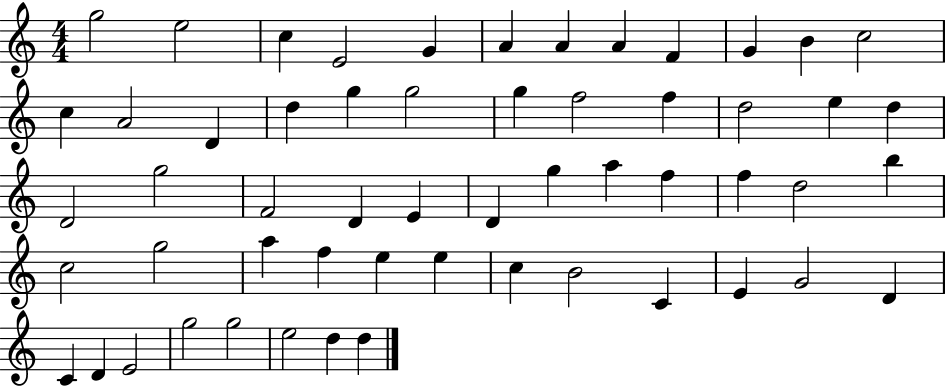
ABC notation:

X:1
T:
M:4/4
L:1/8
K:C
g4 e4 | c2 E4 G2 | A2 A2 A2 F2 | G2 B2 c4 |
c2 A4 D2 | d2 g2 g4 | g2 f4 f2 | d4 e2 d2 |
D4 g4 | F4 D2 E2 | D2 g2 a2 f2 | f2 d4 b2 |
c4 g4 | a2 f2 e2 e2 | c2 B4 C2 | E2 G4 D2 |
C2 D2 E4 | g4 g4 | e4 d2 d2 |]